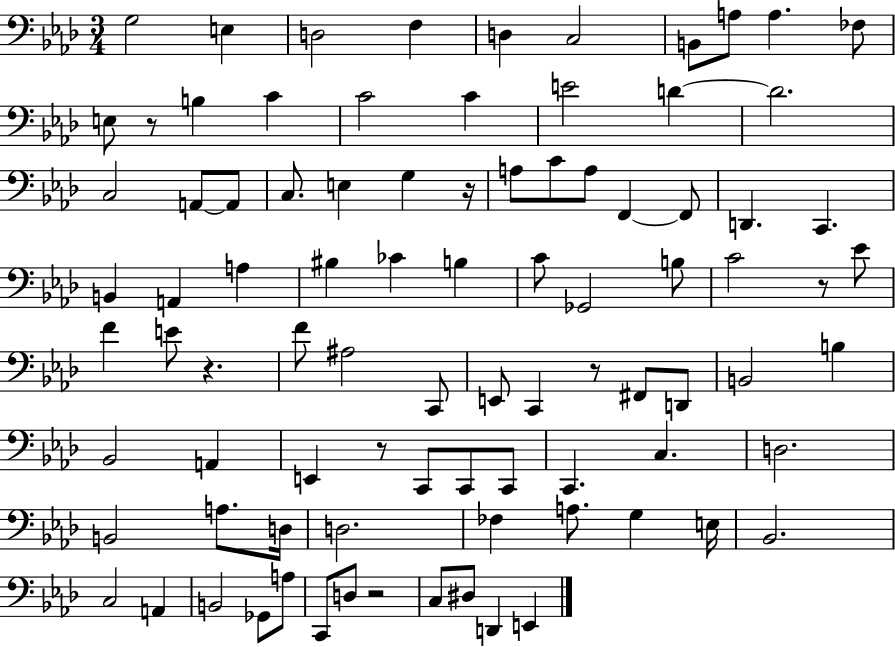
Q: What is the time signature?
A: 3/4